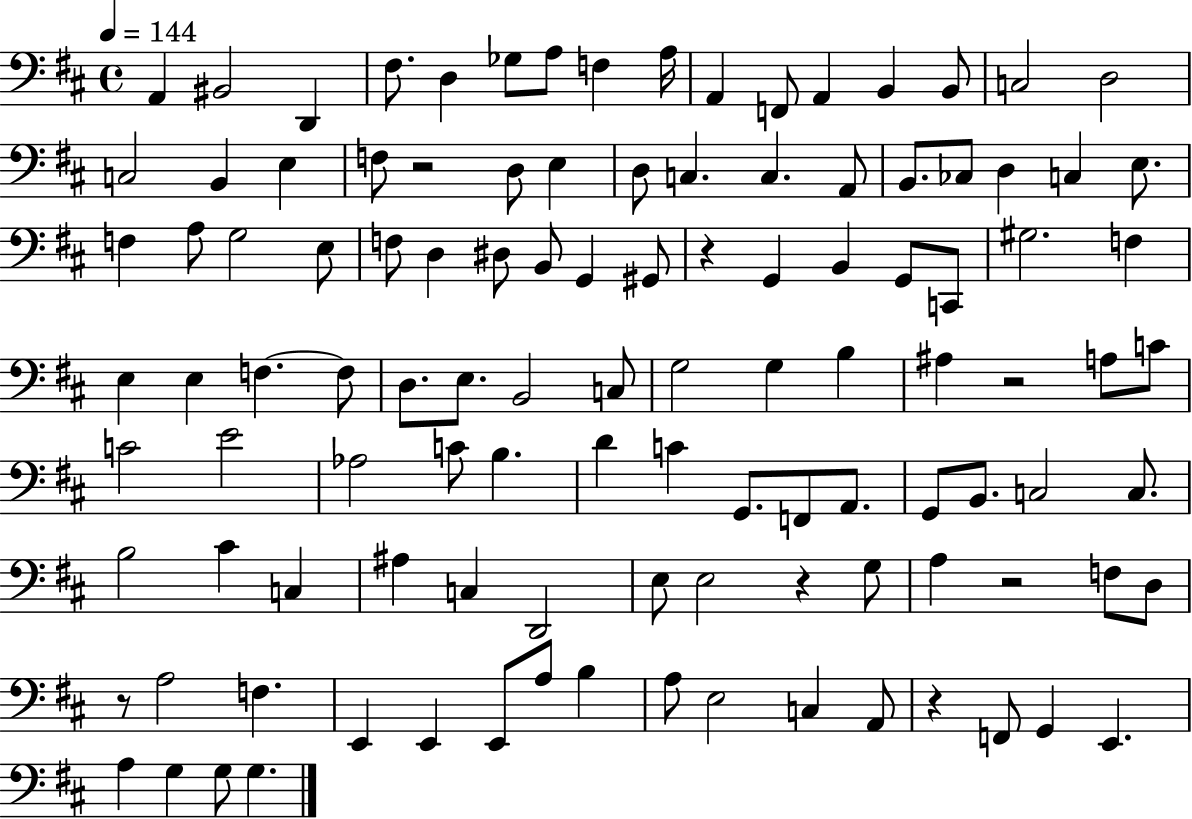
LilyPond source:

{
  \clef bass
  \time 4/4
  \defaultTimeSignature
  \key d \major
  \tempo 4 = 144
  a,4 bis,2 d,4 | fis8. d4 ges8 a8 f4 a16 | a,4 f,8 a,4 b,4 b,8 | c2 d2 | \break c2 b,4 e4 | f8 r2 d8 e4 | d8 c4. c4. a,8 | b,8. ces8 d4 c4 e8. | \break f4 a8 g2 e8 | f8 d4 dis8 b,8 g,4 gis,8 | r4 g,4 b,4 g,8 c,8 | gis2. f4 | \break e4 e4 f4.~ f8 | d8. e8. b,2 c8 | g2 g4 b4 | ais4 r2 a8 c'8 | \break c'2 e'2 | aes2 c'8 b4. | d'4 c'4 g,8. f,8 a,8. | g,8 b,8. c2 c8. | \break b2 cis'4 c4 | ais4 c4 d,2 | e8 e2 r4 g8 | a4 r2 f8 d8 | \break r8 a2 f4. | e,4 e,4 e,8 a8 b4 | a8 e2 c4 a,8 | r4 f,8 g,4 e,4. | \break a4 g4 g8 g4. | \bar "|."
}